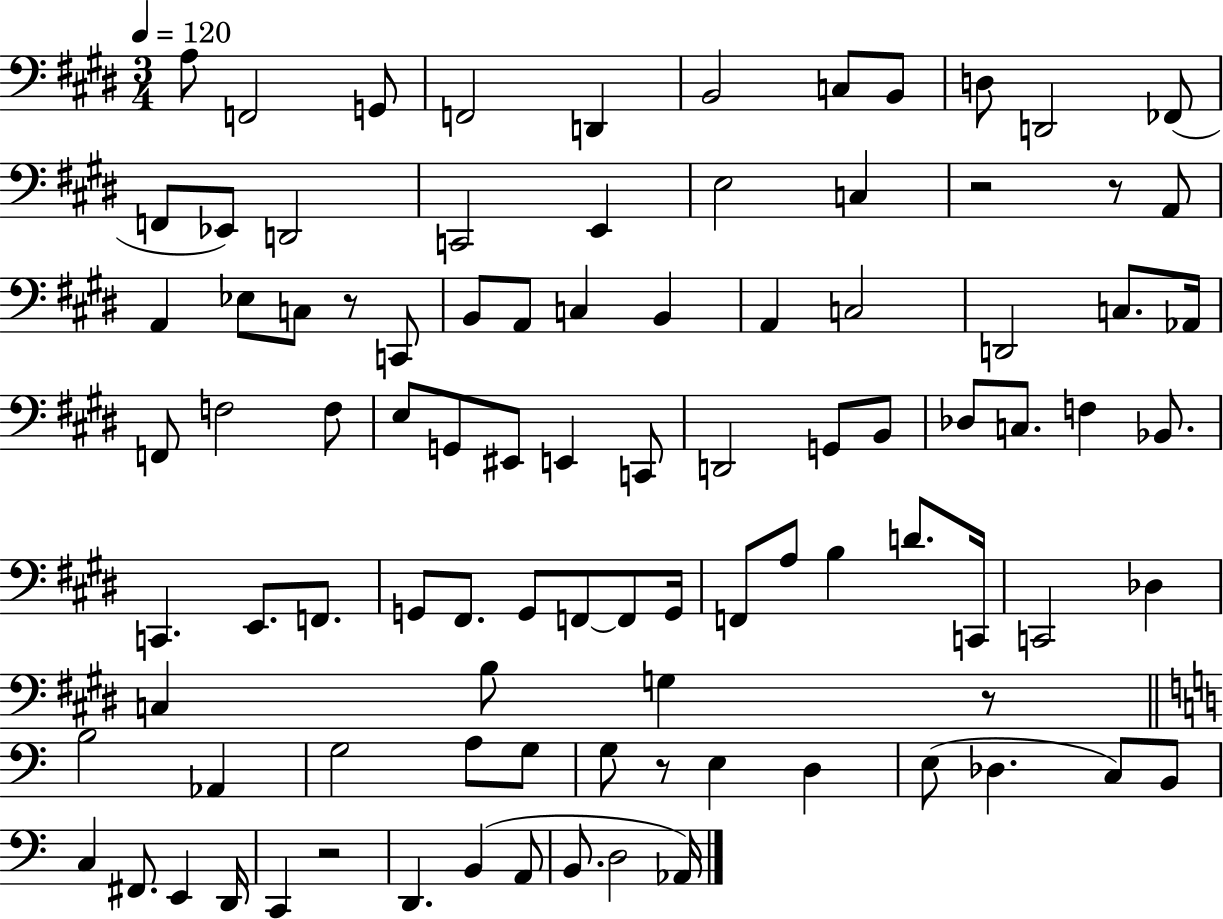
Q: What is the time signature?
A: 3/4